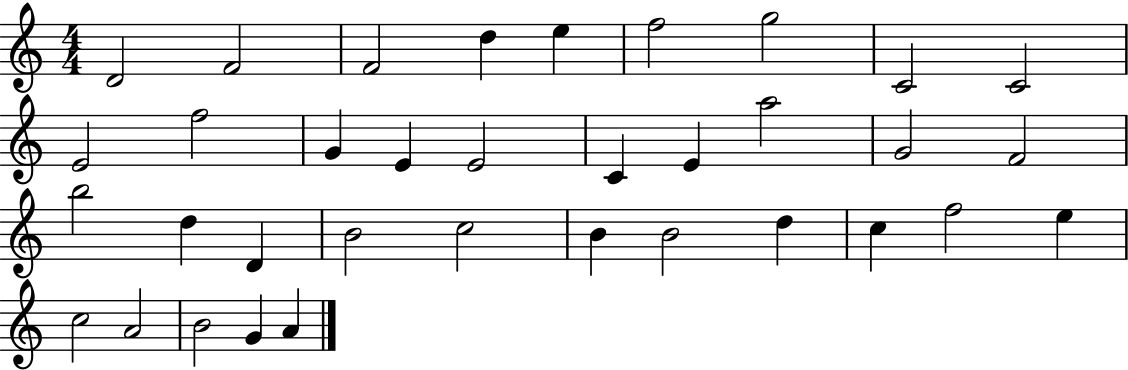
X:1
T:
M:4/4
L:1/8
K:C
D4 F4 | F4 d2 e2 | f4 g4 | C4 C4 |
E4 f4 | G2 E2 E4 | C2 E2 a4 | G4 F4 |
b4 d2 D2 | B4 c4 | B2 B4 d2 | c2 f4 e2 |
c4 A4 | B4 G2 A2 |]